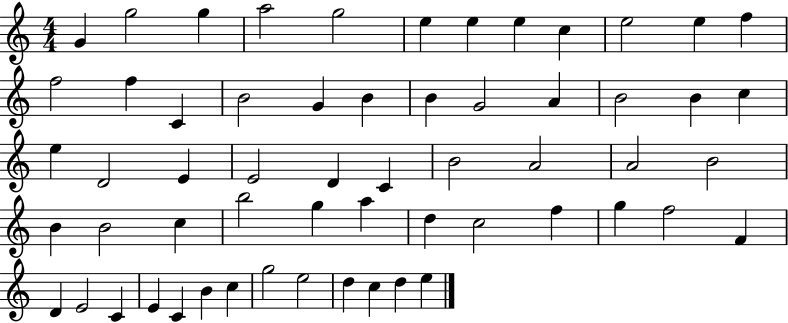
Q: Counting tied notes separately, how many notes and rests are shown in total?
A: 59